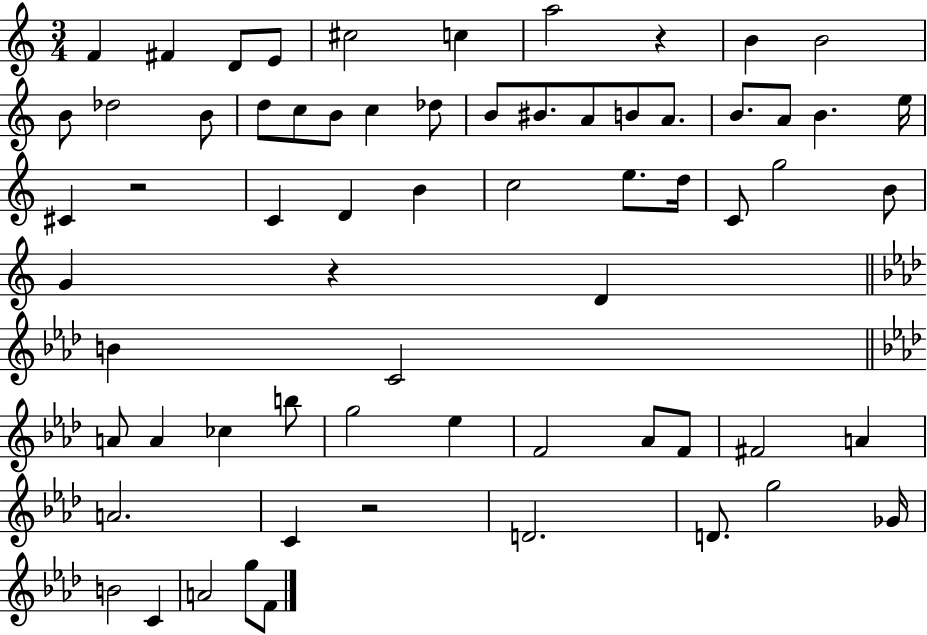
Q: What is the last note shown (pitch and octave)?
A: F4